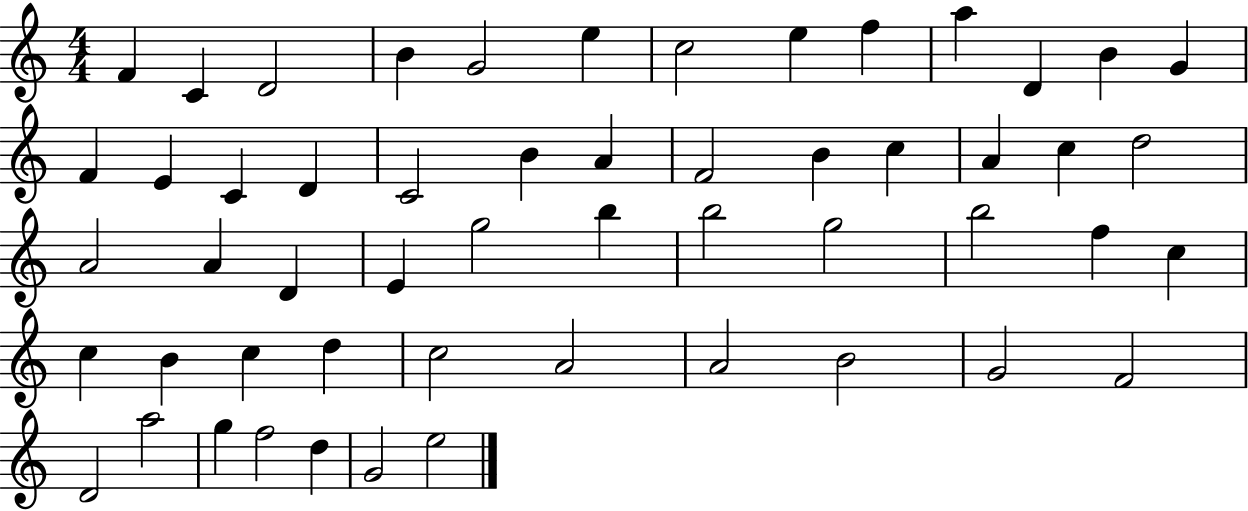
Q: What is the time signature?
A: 4/4